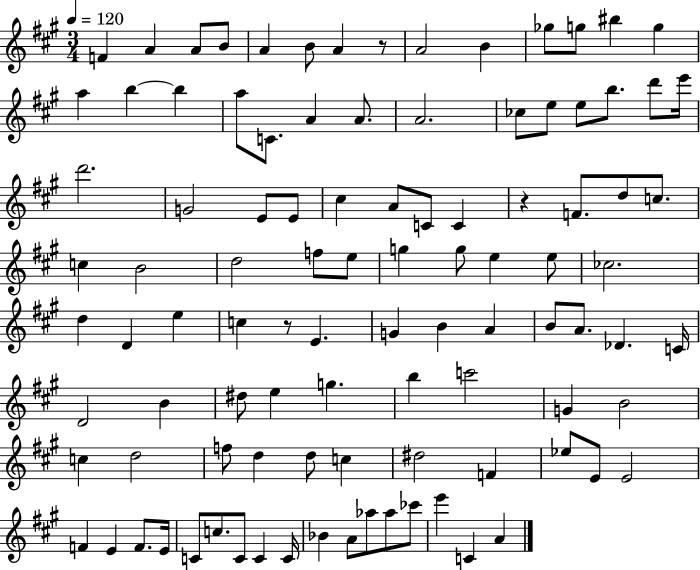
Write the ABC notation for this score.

X:1
T:
M:3/4
L:1/8
Q:1/4=120
K:A
=F2 A2 A B | A2 B A2 z | A4 B2 | _g =g ^b2 =g2 |
a2 b2- b2 | a =C3/2 A2 A3/2 | A6 | _c e e b3/2 d' e'/2 |
d'6 | =G4 E E | c2 A =C =C2 | z2 =F3/2 d =c3/2 |
=c2 B4 | d4 =f e | =g2 =g e2 e | _c6 |
d2 D2 e2 | =c2 z E3 | =G2 B2 A2 | B A3/2 _D3 =C/2 |
D4 B2 | ^d e2 =g3 | b2 =c'4 | =G2 B4 |
=c2 d4 | =f d2 d =c2 | ^d4 =F2 | _e =E =E4 |
=F2 E2 =F3/2 E/2 | =C =c3/2 =C =C2 =C/2 | _B2 A _a _a _c' | e'2 =C2 A2 |]